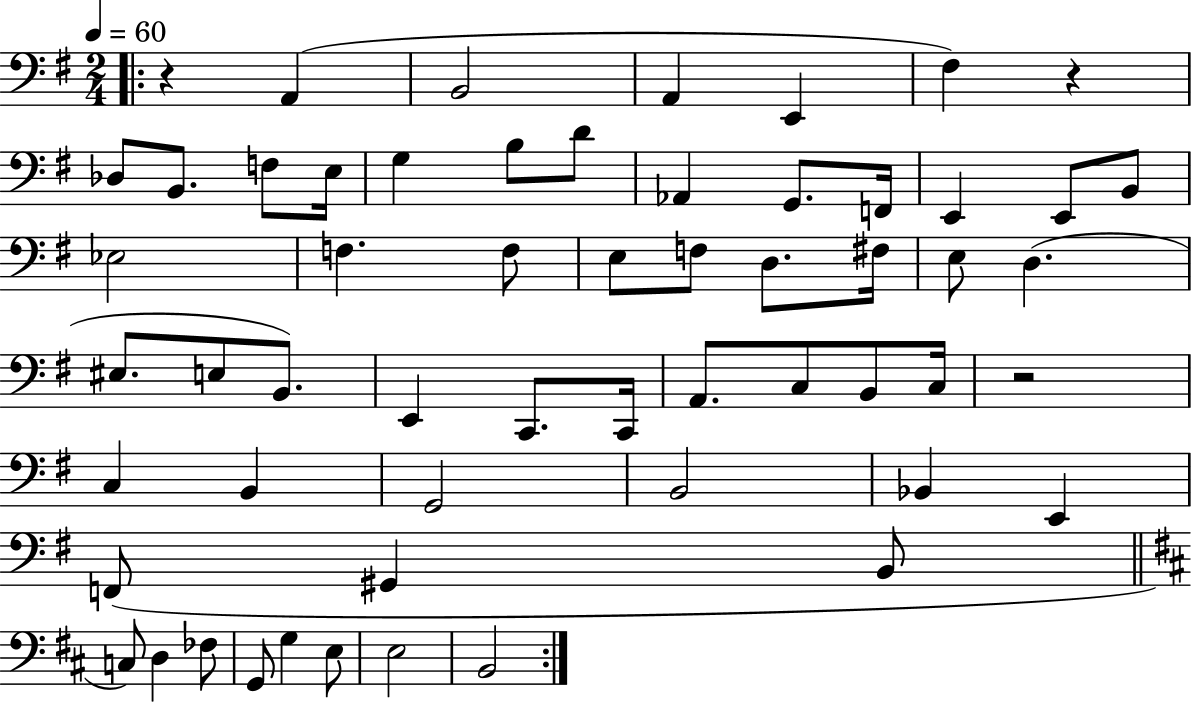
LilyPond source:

{
  \clef bass
  \numericTimeSignature
  \time 2/4
  \key g \major
  \tempo 4 = 60
  \repeat volta 2 { \bar ".|:" r4 a,4( | b,2 | a,4 e,4 | fis4) r4 | \break des8 b,8. f8 e16 | g4 b8 d'8 | aes,4 g,8. f,16 | e,4 e,8 b,8 | \break ees2 | f4. f8 | e8 f8 d8. fis16 | e8 d4.( | \break eis8. e8 b,8.) | e,4 c,8. c,16 | a,8. c8 b,8 c16 | r2 | \break c4 b,4 | g,2 | b,2 | bes,4 e,4 | \break f,8( gis,4 b,8 | \bar "||" \break \key d \major c8) d4 fes8 | g,8 g4 e8 | e2 | b,2 | \break }
}